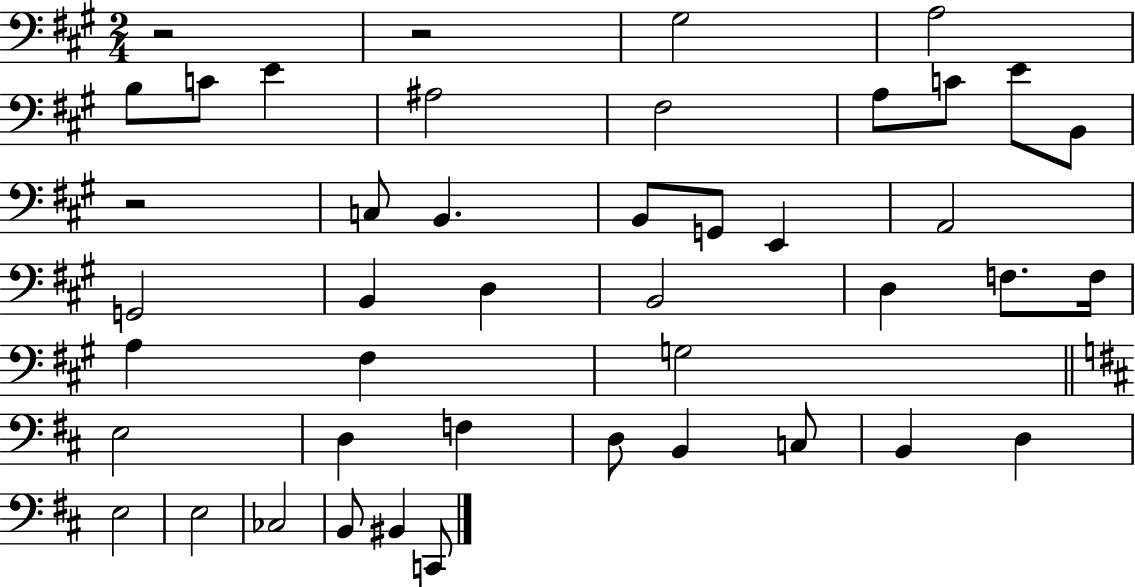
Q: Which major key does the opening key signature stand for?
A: A major